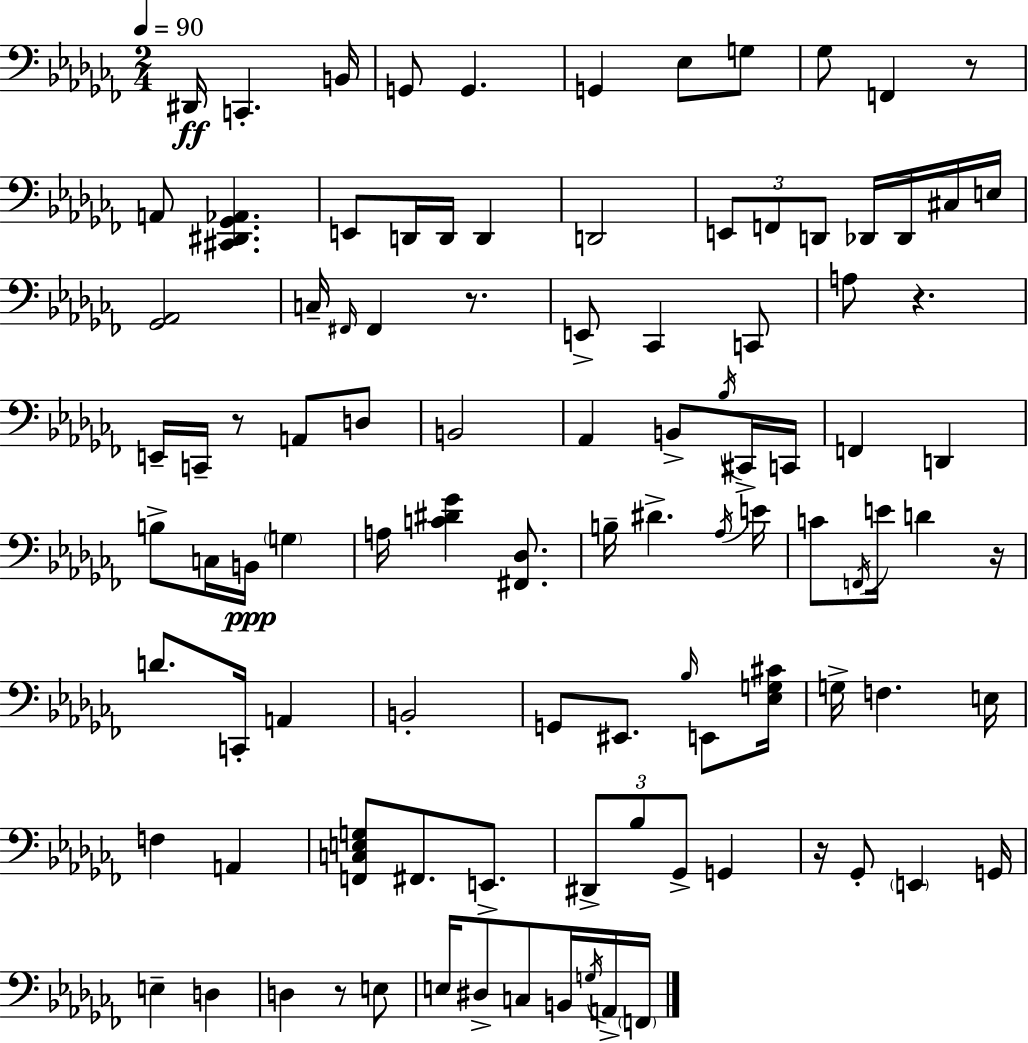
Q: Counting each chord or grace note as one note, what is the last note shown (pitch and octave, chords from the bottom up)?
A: F2